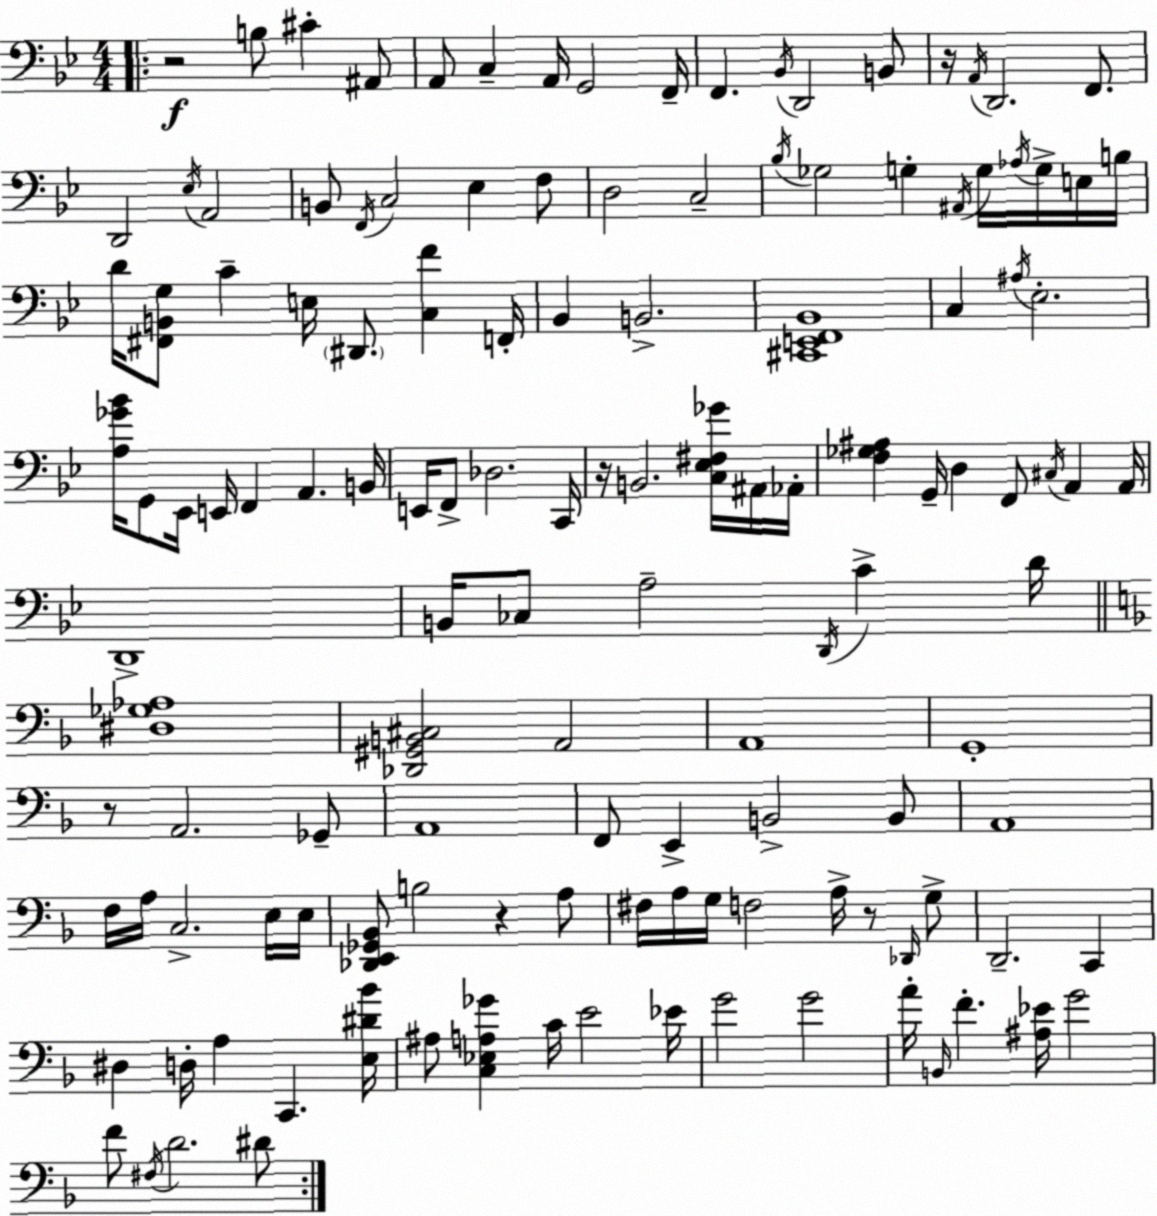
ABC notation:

X:1
T:
M:4/4
L:1/8
K:Bb clef=bass
|: !f!z4 =B, .^C2 ^A,, | A,, !tenuto!C,2 A,,/2 G,,4 !tenuto!F,,/2 | F,,3 {/B,,/2} D,,4 =B,, | z/2 {/A,,/2} D,,6 F,,3/2 |
D,,4 {/E,/2} A,,4 | =B,, {/F,,/2} C,4 E,2 F, | D,4 !tenuto!C,4 | {/B,/2} _G,4 .=G,2 {/^A,,/2} =G,/2 {/_A,/2} !accent!=G,/2 =E,/2 =B,/2 |
D/2 [^F,,=B,,G,] !tenuto!C2 =E,/2 ^D,,3/2 [C,=F]2 .=F,,/2 | B,,2 !accent!=B,,6 | [^C,,=E,,F,,B,,]8 | C,2 {/^A,/2} .E,6 |
[A,_GB]/2 =G,, E,,/2 =E,,/2 F,,2 A,,3 =B,,/2 | =E,,/2 !accent!F,, _D,6 C,,/2 | z/2 =B,,6 [C,E,^F,_G]/2 ^A,,/2 ._A,,/2 | [F,_G,^A,]2 !tenuto!=G,,/2 D,2 F,, {/^C,/2} =A,,2 =A,,/2 |
!accent!D,,8 | =B,,/2 _C, !tenuto!A,4 {/D,,/2} !accent!=C2 D/2 ||
K:F clef=bass
[^D,_G,_A,]8 | [_D,,^G,,=B,,^C,]4 A,,4 | A,,8 | .G,,8 |
z A,,6 !tenuto!_G,, | A,,8 | F,, !accent!E,,2 !accent!=B,,4 =B,, | A,,8 |
F,/2 A,/2 !accent!C,6 E,/2 E,/2 | [_D,,E,,_G,,B,,] =B,4 z2 A, | ^F,/2 A,/2 G,/2 =F,4 !accent!A,/2 z {_D,,/2} !accent!G, | !tenuto!D,,6 C,,2 |
^D,2 .=D,/2 A,2 C,,3 [E,^DB]/2 | ^A, [C,_E,=A,_G]2 C/2 =E4 _E/2 | G4 G4 | .A/2 {=B,,/2} .F3 [^A,_E]/2 G4 |
F {/^F,/2} D6 ^D :|